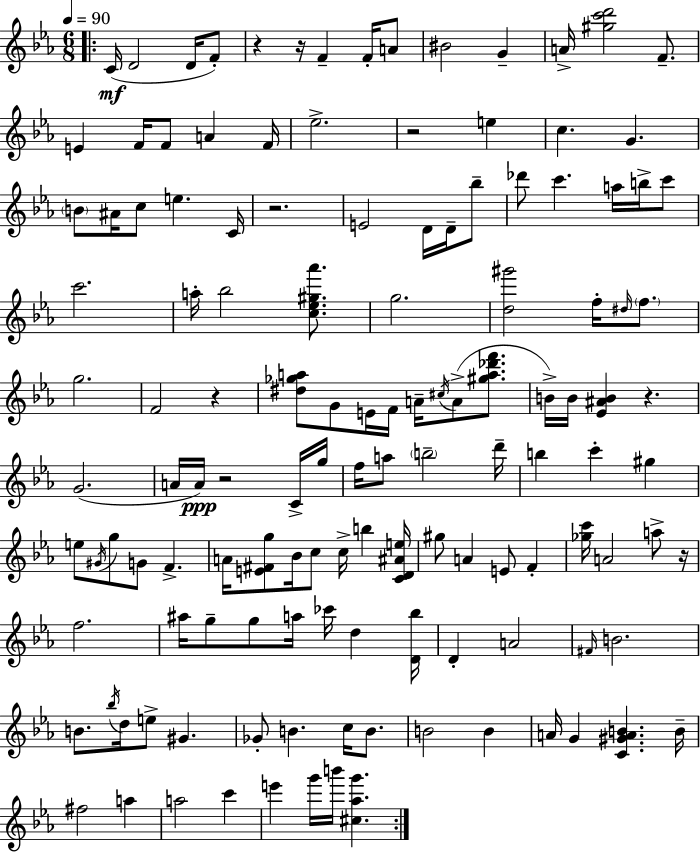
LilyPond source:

{
  \clef treble
  \numericTimeSignature
  \time 6/8
  \key c \minor
  \tempo 4 = 90
  \repeat volta 2 { \bar ".|:" c'16(\mf d'2 d'16 f'8-.) | r4 r16 f'4-- f'16-. a'8 | bis'2 g'4-- | a'16-> <gis'' c''' d'''>2 f'8.-- | \break e'4 f'16 f'8 a'4 f'16 | ees''2.-> | r2 e''4 | c''4. g'4. | \break \parenthesize b'8 ais'16 c''8 e''4. c'16 | r2. | e'2 d'16 d'16-- bes''8-- | des'''8 c'''4. a''16 b''16-> c'''8 | \break c'''2. | a''16-. bes''2 <c'' ees'' gis'' aes'''>8. | g''2. | <d'' gis'''>2 f''16-. \grace { dis''16 } \parenthesize f''8. | \break g''2. | f'2 r4 | <dis'' ges'' a''>8 g'8 e'16 f'16 a'16-- \acciaccatura { cis''16 }( a'8-> <gis'' a'' des''' f'''>8. | b'16->) b'16 <ees' ais' b'>4 r4. | \break g'2.( | a'16 a'16\ppp) r2 c'16-> g''16 | f''16 a''8 \parenthesize b''2-- d'''16-- | b''4 c'''4-. gis''4 | \break e''8 \acciaccatura { gis'16 } g''8 g'8 f'4.-> | a'16 <e' fis' g''>8 bes'16 c''8 c''16-> b''4 <c' d' ais' e''>16 | gis''8 a'4 e'8 f'4-. | <ges'' c'''>16 a'2 a''8-> r16 | \break f''2. | ais''16 g''8-- g''8 a''16 ces'''16 d''4 <d' bes''>16 | d'4-. a'2 | \grace { fis'16 } b'2. | \break b'8. \acciaccatura { bes''16 } d''16 e''8-> gis'4. | ges'8-. b'4. c''16 b'8. | b'2 b'4 | a'16 g'4 <c' gis' a' b'>4. b'16-- | \break fis''2 a''4 | a''2 c'''4 | e'''4 g'''16 b'''16 <cis'' aes'' g'''>4. | }
}